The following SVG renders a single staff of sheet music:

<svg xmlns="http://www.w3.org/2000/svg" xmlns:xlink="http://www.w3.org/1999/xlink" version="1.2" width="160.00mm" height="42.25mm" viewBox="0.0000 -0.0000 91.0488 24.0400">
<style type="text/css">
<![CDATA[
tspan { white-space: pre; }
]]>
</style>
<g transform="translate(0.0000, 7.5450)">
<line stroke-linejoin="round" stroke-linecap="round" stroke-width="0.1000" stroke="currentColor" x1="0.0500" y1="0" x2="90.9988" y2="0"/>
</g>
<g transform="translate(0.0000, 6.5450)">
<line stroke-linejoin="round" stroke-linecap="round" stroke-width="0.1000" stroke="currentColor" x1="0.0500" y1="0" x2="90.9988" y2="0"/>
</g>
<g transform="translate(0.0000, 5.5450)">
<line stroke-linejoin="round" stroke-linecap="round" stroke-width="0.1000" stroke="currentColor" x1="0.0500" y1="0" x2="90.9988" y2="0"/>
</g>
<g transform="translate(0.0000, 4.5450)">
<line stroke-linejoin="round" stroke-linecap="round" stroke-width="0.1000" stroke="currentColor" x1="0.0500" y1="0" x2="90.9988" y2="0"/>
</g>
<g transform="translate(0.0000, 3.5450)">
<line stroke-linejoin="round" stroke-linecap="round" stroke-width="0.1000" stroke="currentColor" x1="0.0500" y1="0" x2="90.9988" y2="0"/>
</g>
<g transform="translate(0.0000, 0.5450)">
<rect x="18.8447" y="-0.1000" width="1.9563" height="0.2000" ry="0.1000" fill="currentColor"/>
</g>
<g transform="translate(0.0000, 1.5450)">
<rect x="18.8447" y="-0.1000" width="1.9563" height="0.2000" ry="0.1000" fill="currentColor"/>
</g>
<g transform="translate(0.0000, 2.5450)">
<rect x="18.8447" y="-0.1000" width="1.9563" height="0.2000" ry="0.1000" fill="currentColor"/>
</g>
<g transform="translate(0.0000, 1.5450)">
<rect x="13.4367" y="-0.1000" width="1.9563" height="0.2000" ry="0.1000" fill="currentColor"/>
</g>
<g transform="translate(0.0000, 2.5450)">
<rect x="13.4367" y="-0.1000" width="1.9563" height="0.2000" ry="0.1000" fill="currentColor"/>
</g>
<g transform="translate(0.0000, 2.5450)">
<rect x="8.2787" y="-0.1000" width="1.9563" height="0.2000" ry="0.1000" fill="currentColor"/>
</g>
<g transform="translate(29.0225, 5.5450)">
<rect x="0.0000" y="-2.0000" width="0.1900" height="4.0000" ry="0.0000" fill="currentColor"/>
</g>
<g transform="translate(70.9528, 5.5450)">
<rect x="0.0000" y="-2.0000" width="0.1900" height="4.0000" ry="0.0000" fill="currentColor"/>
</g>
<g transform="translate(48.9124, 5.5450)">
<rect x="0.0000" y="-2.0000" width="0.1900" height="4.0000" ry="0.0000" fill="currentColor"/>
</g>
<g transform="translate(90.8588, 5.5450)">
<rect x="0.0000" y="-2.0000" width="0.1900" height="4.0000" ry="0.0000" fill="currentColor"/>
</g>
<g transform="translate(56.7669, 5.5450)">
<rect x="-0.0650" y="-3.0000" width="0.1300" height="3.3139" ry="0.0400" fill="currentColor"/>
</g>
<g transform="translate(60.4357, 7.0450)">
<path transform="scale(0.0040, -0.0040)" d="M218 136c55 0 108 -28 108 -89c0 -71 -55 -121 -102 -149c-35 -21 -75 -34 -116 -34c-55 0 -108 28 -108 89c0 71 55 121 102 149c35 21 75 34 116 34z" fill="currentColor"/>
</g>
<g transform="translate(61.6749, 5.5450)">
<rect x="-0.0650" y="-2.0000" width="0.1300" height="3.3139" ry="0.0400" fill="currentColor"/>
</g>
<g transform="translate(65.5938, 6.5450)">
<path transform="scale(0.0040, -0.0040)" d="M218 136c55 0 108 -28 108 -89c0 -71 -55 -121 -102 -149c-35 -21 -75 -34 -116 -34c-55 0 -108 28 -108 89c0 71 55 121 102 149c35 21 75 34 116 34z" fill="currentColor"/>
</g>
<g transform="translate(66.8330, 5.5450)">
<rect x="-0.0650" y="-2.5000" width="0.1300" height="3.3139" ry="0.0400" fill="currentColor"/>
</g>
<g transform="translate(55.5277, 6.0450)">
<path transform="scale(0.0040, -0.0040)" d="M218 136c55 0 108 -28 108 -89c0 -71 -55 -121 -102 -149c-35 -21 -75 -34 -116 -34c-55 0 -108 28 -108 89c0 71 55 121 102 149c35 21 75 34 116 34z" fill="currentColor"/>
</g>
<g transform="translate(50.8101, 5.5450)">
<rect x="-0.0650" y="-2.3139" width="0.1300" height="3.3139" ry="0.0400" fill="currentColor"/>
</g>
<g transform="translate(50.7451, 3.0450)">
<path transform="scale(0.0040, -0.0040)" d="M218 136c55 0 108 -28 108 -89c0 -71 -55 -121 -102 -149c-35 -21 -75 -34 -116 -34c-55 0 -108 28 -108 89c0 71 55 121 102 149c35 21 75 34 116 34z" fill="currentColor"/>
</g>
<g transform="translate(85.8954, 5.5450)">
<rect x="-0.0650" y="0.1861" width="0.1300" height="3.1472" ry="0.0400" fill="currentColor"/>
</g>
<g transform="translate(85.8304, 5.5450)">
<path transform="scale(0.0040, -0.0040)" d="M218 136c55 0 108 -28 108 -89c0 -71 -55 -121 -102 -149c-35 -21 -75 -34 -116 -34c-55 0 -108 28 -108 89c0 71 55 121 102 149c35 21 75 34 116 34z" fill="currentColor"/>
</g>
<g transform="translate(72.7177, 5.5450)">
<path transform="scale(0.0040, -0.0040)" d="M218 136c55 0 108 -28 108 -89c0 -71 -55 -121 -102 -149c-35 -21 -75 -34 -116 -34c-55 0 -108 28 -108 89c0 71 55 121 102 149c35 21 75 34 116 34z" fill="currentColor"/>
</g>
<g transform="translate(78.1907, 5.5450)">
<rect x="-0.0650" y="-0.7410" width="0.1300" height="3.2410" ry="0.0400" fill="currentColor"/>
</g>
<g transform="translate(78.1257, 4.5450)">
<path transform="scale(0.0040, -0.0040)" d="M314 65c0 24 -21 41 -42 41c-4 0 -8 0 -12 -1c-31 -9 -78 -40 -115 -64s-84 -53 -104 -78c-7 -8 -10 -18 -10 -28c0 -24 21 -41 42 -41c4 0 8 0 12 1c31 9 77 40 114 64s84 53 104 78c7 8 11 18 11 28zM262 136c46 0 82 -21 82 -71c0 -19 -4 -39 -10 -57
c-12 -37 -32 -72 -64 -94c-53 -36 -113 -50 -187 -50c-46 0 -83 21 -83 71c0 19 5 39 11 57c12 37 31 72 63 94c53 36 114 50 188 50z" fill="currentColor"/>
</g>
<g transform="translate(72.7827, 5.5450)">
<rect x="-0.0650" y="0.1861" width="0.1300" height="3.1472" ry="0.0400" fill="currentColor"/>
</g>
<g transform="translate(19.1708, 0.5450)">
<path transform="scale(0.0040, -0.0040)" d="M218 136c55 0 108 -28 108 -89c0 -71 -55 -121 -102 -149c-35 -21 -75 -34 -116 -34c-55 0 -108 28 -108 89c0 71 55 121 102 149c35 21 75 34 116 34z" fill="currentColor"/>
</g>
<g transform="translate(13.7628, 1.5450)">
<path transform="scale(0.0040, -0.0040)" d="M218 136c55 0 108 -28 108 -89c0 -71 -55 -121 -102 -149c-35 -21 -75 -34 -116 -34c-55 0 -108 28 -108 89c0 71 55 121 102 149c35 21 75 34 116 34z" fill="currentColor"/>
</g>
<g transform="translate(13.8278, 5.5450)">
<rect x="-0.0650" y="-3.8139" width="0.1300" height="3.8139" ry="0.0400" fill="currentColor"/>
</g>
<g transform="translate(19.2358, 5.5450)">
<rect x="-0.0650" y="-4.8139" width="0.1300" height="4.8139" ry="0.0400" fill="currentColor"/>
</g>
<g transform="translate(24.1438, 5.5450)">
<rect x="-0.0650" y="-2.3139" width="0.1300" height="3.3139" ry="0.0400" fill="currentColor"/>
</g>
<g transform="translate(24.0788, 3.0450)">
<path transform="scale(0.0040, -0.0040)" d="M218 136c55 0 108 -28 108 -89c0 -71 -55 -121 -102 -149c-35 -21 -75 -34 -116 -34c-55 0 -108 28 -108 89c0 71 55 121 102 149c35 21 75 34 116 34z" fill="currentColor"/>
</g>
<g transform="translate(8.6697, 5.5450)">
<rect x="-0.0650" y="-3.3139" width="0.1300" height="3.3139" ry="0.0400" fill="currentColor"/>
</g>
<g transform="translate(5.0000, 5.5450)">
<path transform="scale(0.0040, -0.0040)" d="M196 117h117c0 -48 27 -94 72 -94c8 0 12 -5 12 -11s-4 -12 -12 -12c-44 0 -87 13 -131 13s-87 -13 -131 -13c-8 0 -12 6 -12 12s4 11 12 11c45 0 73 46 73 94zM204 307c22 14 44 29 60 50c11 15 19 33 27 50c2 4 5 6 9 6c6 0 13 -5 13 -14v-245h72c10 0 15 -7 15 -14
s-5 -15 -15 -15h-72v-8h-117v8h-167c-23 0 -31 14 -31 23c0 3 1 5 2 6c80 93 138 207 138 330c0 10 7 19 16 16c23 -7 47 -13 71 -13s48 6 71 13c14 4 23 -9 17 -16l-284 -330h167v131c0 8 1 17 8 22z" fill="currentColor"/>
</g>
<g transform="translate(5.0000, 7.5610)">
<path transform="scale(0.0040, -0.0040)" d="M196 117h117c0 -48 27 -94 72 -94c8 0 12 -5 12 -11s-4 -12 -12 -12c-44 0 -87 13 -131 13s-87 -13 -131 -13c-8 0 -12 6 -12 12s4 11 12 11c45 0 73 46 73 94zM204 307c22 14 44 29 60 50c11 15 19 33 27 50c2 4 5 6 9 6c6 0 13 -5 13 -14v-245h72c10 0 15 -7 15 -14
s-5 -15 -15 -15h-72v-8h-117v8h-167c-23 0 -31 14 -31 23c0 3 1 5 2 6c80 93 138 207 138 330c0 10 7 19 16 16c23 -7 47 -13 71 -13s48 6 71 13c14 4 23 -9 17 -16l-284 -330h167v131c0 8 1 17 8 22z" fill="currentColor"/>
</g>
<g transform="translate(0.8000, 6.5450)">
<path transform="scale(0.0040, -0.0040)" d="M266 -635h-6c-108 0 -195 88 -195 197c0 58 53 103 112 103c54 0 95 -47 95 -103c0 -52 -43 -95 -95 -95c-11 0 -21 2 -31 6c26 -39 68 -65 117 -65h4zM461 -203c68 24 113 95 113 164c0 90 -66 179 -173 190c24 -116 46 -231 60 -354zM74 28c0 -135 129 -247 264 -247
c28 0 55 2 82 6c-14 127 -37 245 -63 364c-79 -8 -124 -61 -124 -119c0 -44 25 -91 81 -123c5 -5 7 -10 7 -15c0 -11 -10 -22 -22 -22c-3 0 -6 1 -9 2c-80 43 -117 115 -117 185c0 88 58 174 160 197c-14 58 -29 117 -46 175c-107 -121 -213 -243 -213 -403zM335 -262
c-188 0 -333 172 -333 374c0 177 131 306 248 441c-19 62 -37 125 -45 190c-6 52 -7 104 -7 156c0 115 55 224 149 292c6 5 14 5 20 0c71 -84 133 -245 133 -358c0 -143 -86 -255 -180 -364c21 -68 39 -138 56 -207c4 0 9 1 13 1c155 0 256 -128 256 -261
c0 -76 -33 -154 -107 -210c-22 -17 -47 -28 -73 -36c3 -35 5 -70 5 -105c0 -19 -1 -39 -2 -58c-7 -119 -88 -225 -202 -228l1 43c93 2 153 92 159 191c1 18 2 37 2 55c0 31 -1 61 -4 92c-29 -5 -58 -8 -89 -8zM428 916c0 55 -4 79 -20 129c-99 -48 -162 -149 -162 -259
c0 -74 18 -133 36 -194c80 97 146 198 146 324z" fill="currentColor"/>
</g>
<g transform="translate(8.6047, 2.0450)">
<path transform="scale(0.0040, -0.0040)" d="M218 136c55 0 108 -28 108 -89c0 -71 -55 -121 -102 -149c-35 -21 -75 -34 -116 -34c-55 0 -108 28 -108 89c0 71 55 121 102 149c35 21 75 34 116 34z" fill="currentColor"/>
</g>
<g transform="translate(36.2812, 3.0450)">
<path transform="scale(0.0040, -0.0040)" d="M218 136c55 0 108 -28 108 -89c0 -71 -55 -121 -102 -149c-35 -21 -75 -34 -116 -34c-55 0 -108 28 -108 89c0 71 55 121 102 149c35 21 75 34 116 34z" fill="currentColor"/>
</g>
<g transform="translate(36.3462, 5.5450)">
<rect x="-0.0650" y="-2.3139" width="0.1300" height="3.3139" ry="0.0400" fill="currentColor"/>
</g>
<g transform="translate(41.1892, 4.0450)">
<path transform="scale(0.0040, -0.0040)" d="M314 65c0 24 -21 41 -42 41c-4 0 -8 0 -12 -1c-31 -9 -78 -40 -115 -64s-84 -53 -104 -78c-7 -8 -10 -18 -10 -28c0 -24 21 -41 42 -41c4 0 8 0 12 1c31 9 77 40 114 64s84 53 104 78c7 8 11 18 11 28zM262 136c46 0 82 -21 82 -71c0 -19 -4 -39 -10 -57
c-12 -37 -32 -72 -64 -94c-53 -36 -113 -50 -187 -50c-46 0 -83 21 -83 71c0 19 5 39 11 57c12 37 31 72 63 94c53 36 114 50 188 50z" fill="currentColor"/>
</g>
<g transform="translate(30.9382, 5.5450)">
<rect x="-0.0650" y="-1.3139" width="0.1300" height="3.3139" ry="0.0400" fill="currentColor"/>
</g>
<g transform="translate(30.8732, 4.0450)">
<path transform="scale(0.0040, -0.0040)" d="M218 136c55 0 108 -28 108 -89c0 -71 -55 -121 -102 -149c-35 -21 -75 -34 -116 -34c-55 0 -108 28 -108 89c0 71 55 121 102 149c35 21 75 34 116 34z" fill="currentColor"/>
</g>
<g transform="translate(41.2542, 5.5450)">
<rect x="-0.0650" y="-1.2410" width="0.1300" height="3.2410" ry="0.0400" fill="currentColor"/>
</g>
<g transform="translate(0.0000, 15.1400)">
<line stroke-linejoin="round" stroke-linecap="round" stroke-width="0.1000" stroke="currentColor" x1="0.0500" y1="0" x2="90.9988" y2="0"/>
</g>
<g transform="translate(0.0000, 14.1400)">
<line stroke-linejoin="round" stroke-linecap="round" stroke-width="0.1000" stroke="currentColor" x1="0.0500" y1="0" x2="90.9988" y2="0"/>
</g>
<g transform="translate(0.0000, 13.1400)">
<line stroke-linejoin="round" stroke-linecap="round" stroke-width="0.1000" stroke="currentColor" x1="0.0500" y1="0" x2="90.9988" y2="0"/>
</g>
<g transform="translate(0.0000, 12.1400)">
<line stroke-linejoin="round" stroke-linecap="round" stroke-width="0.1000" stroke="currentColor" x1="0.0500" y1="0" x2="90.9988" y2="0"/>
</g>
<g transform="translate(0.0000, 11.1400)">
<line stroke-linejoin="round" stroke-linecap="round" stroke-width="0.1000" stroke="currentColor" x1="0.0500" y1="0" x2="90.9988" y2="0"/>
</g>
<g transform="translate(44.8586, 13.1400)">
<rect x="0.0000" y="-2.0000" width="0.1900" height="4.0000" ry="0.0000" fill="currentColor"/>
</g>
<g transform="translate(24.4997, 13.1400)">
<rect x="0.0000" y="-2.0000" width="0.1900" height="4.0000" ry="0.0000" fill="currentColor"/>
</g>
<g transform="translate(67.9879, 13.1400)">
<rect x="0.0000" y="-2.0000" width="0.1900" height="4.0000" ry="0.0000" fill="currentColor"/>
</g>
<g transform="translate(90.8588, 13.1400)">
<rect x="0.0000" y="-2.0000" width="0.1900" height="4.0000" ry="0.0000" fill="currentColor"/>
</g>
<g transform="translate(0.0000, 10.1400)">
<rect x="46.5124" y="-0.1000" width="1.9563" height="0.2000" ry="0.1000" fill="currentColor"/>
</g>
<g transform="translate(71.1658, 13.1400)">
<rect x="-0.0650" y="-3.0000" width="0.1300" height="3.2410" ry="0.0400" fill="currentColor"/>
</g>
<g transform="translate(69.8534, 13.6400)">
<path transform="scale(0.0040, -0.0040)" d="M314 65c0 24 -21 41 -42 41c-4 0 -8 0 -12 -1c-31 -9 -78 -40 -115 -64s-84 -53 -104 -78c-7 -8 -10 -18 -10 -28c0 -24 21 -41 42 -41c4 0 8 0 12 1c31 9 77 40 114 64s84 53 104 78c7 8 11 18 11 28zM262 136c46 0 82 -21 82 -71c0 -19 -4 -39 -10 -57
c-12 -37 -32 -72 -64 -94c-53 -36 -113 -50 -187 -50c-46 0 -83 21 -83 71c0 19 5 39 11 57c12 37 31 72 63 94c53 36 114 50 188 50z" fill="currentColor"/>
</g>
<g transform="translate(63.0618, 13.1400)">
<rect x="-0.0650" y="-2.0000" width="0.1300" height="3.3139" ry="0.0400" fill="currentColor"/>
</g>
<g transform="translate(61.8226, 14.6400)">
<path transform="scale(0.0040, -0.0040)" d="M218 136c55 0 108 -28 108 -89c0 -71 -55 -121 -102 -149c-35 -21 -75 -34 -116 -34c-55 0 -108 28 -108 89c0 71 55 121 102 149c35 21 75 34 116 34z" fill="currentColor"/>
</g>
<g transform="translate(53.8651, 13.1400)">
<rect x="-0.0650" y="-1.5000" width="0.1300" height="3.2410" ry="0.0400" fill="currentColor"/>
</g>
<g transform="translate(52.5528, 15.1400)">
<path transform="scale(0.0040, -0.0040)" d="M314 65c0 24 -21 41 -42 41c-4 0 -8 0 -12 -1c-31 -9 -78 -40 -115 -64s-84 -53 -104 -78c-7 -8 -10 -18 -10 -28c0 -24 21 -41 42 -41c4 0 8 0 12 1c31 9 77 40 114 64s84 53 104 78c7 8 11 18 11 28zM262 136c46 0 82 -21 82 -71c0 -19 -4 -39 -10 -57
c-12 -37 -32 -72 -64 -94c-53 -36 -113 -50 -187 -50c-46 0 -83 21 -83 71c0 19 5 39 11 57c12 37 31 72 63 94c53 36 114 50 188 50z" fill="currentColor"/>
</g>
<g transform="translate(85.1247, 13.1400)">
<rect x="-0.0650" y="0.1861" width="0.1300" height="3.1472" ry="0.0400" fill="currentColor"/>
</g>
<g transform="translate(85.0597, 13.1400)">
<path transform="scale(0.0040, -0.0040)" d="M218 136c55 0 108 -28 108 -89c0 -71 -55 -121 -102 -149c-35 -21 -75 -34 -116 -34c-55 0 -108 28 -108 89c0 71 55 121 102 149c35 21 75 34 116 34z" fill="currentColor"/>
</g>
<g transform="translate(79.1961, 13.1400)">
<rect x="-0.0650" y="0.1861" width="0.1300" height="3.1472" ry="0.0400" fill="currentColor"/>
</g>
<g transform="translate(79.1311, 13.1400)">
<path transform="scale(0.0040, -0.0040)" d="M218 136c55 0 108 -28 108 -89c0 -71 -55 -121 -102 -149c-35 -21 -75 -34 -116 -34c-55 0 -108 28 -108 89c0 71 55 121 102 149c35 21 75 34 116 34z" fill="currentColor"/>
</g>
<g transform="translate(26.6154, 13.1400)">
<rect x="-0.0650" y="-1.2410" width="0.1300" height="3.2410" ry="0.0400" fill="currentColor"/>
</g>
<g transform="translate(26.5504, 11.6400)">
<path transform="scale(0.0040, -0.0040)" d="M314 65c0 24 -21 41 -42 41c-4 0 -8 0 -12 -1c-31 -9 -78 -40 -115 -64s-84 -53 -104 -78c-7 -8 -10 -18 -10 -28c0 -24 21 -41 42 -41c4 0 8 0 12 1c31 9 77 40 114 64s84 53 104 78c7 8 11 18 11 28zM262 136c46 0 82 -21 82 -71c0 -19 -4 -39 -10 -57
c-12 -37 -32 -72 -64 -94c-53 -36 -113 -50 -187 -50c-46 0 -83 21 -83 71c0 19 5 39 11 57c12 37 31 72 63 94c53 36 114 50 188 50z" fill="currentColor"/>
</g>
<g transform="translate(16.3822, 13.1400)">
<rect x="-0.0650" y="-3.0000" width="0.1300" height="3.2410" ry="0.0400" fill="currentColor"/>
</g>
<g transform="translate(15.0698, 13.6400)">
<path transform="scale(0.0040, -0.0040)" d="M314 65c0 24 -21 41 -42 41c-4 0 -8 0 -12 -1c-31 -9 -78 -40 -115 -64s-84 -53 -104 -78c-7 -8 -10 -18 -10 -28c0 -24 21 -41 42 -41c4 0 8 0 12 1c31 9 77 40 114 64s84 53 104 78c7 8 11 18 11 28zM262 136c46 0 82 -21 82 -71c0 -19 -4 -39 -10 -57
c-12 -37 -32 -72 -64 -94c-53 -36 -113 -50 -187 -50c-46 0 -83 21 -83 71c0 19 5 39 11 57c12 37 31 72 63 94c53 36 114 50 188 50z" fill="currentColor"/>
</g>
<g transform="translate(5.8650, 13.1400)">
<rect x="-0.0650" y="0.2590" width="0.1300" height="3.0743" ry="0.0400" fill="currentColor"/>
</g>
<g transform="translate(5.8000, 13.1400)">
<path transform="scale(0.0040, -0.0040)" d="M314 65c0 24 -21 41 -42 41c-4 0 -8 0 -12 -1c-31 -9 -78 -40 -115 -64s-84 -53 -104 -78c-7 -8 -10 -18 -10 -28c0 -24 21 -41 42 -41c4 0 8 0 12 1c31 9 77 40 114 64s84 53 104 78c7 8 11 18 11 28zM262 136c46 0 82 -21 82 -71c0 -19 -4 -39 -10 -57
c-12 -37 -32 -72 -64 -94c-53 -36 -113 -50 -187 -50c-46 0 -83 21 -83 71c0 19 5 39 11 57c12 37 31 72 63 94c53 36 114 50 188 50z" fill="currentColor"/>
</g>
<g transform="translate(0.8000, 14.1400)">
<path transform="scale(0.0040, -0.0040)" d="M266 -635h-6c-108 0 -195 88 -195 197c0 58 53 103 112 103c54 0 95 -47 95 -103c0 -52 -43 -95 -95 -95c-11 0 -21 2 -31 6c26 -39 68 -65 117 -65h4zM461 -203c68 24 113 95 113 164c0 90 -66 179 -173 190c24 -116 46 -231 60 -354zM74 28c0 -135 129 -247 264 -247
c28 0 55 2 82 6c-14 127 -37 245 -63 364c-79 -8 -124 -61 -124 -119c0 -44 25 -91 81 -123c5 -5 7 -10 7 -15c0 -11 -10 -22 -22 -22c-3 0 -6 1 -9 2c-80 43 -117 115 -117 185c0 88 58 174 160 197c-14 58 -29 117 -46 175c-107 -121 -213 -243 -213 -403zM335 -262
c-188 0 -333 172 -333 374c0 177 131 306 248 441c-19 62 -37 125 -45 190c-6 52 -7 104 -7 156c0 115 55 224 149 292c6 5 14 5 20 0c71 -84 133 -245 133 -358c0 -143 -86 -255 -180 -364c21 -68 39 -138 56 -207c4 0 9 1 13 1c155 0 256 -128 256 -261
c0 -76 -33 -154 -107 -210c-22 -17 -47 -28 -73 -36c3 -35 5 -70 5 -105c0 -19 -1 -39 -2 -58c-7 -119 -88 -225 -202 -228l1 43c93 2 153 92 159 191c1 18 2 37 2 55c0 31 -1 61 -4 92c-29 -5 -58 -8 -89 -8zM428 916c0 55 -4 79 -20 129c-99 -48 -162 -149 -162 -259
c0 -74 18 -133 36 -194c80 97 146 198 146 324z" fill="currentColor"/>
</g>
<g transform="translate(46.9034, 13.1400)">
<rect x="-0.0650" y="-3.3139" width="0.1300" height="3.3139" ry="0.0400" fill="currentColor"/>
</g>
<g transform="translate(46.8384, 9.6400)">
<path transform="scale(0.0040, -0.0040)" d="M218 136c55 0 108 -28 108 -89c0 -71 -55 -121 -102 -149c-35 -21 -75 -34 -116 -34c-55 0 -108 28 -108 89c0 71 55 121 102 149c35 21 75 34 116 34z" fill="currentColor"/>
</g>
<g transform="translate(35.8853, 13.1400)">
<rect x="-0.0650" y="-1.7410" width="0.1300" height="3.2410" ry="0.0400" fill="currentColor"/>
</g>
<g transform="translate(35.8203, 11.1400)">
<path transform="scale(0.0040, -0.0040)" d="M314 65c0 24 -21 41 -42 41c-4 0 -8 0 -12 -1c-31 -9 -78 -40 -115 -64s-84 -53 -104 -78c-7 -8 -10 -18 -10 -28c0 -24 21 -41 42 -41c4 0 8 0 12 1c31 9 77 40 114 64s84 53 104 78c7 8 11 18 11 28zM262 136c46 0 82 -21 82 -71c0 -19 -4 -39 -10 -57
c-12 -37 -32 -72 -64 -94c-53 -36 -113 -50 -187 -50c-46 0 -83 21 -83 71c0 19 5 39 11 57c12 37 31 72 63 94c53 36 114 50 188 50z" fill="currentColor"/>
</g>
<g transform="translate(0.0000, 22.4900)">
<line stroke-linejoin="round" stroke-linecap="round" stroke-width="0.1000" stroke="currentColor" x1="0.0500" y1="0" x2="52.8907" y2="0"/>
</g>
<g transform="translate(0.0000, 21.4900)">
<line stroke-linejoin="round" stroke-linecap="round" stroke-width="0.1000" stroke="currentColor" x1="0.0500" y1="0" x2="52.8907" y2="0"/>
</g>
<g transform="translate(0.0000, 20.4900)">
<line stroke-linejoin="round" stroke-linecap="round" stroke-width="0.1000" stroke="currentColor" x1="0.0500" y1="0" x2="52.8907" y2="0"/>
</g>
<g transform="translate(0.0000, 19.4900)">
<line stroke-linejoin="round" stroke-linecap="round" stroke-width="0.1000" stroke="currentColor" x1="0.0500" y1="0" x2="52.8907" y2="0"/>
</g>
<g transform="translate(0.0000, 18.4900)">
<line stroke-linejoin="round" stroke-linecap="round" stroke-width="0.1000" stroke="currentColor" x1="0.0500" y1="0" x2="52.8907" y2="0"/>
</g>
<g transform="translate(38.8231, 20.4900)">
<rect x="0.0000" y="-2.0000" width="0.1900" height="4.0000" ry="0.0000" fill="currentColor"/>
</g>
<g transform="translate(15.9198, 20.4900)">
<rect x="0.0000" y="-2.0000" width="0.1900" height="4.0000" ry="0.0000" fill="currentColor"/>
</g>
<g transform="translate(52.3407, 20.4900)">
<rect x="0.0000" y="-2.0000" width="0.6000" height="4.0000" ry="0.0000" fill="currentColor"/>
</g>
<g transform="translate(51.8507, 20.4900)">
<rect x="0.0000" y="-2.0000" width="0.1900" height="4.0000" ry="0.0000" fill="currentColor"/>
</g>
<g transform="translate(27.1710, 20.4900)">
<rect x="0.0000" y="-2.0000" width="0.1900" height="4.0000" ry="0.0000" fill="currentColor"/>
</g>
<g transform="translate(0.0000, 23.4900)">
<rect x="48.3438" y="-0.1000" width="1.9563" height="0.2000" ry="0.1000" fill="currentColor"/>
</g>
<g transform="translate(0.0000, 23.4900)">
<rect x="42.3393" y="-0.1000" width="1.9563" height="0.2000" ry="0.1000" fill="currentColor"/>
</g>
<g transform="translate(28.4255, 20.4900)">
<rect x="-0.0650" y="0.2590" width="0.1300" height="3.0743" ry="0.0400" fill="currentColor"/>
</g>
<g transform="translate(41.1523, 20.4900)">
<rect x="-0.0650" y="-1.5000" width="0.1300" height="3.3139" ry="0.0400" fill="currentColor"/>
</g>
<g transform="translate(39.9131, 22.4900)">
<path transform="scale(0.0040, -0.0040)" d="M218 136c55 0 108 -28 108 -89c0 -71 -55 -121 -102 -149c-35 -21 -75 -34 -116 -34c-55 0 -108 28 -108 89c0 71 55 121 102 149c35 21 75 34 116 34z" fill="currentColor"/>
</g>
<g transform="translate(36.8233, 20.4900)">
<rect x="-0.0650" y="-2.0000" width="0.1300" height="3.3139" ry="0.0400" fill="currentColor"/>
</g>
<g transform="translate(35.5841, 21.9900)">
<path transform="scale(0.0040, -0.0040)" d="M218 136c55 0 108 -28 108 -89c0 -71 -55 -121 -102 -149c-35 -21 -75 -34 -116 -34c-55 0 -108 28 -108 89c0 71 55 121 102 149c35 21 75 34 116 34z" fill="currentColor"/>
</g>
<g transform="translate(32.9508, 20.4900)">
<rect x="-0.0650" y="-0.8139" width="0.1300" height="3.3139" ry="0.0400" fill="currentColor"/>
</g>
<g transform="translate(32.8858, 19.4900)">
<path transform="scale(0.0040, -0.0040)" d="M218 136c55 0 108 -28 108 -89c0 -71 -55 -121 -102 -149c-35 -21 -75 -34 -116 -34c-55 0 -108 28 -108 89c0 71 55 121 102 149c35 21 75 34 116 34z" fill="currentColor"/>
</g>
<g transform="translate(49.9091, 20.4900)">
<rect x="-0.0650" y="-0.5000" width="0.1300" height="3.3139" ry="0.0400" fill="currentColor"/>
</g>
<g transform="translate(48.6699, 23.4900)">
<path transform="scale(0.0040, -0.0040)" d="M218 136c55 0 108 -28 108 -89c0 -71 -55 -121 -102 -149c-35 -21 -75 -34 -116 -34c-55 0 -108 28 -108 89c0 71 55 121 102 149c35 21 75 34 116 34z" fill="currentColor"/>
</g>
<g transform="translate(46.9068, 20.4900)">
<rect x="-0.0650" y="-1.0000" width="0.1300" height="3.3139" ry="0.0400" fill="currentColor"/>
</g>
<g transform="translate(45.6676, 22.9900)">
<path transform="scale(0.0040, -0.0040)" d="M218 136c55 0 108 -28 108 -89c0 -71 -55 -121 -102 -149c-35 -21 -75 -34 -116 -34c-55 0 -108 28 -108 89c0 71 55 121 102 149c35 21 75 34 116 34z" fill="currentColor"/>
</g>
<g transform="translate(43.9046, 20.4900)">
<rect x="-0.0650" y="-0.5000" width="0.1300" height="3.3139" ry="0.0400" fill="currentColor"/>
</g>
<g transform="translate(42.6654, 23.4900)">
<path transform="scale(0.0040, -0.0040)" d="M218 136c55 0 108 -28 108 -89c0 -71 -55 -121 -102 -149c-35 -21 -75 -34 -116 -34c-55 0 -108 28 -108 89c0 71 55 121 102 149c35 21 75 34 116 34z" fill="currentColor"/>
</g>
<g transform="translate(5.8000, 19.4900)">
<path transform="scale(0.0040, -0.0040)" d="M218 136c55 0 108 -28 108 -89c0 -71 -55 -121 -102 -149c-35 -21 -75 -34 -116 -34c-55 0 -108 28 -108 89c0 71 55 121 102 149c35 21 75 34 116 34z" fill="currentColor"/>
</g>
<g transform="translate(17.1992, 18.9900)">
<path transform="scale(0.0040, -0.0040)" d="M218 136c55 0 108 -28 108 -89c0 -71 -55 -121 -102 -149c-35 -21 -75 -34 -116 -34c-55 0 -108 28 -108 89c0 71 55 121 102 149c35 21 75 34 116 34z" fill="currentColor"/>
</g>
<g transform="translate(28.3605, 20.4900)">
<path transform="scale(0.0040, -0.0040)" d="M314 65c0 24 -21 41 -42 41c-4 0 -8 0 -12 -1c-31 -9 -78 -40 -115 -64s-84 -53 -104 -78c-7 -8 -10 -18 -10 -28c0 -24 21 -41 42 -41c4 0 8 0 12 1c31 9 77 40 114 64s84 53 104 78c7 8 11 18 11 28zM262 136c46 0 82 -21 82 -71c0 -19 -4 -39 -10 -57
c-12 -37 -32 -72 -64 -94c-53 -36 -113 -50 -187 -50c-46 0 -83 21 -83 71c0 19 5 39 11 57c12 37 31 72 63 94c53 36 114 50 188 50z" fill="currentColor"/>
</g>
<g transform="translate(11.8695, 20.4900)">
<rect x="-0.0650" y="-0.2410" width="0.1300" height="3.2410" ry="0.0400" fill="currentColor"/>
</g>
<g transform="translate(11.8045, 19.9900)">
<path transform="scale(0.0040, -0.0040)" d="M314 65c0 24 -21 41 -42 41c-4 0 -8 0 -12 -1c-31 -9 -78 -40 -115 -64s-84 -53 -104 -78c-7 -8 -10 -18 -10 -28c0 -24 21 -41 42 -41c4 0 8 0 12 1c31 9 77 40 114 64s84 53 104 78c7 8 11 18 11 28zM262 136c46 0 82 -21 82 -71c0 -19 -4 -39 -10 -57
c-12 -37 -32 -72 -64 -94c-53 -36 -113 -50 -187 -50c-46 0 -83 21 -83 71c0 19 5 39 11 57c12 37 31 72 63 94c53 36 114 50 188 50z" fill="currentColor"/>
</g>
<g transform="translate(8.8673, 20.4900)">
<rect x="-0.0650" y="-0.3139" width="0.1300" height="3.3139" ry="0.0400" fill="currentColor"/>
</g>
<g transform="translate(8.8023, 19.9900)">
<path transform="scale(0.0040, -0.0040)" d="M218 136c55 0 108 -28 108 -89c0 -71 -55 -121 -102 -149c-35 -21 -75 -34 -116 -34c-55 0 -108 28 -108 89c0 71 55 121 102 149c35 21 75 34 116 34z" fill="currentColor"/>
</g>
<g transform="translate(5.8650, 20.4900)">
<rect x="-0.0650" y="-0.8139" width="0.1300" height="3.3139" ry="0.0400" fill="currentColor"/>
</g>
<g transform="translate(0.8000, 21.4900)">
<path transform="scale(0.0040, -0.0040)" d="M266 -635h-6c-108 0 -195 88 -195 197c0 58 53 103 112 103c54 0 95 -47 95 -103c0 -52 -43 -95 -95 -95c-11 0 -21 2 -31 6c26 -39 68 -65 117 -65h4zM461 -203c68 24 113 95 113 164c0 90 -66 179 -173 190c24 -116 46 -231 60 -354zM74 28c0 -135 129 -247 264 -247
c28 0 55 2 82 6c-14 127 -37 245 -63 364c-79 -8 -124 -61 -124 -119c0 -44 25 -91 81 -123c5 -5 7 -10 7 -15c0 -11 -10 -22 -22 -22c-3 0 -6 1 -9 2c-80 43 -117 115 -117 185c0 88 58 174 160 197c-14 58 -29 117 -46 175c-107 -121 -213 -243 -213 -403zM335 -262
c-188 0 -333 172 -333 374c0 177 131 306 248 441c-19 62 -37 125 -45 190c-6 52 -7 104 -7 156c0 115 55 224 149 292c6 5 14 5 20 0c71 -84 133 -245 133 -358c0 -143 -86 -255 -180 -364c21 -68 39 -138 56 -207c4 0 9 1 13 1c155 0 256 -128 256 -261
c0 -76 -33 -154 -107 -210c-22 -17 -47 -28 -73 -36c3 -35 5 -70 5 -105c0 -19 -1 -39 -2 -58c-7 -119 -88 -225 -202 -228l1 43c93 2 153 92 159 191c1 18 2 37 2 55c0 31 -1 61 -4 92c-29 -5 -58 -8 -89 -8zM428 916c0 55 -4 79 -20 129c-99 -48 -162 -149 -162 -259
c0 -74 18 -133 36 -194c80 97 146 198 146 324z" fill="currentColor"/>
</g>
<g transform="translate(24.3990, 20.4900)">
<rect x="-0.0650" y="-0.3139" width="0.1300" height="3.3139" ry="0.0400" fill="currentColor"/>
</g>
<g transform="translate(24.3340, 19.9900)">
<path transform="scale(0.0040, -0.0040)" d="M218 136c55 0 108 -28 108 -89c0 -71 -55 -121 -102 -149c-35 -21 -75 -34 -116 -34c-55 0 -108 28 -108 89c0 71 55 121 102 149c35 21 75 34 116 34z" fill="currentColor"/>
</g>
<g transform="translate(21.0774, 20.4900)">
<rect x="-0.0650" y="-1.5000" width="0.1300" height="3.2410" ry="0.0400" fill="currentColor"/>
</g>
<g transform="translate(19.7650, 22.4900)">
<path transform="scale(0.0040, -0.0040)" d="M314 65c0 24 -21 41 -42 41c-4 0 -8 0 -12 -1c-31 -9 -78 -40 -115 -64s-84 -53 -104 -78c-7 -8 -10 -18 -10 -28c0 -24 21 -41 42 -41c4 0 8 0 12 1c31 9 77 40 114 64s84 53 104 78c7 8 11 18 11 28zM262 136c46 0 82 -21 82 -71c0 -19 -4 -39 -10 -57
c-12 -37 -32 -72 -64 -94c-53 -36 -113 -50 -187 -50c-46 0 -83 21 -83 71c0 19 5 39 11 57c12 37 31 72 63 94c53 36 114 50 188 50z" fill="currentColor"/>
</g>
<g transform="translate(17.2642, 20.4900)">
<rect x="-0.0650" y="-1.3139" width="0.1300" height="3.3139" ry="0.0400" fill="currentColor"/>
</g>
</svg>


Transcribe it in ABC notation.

X:1
T:
M:4/4
L:1/8
K:C
b2 c'2 e'2 g2 | e2 g2 e4 | g2 A2 F2 G2 | B2 d4 B2 |
B4 A4 | e4 f4 | b2 E4 F2 | A4 B2 B2 |
d2 c2 c4 | e2 E4 c2 | B4 d2 F2 | E2 C2 D2 C2 |]